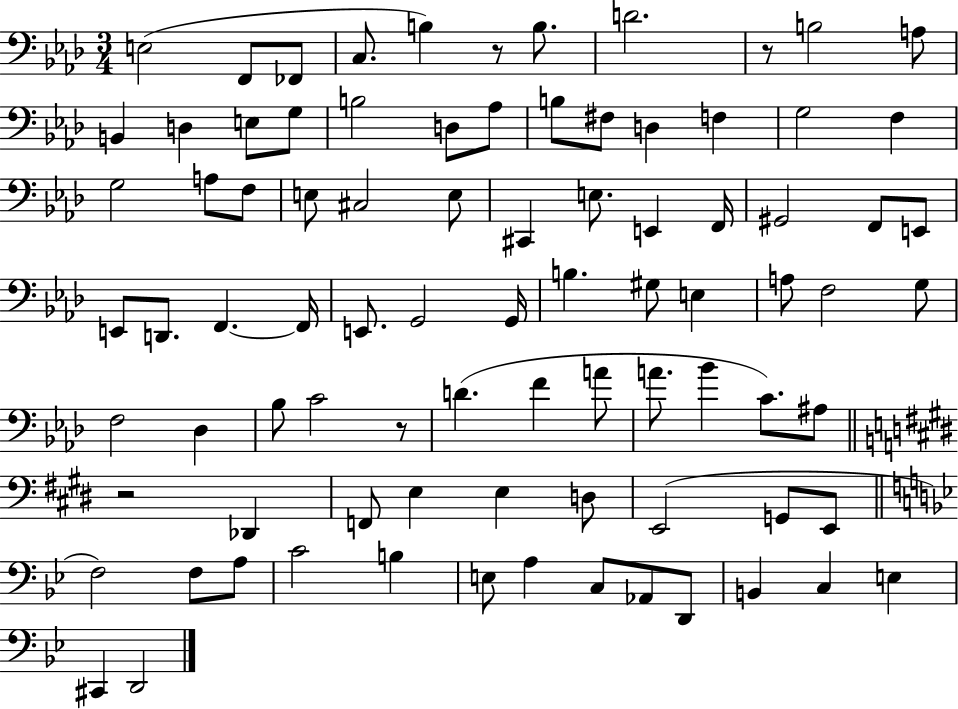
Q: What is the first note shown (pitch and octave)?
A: E3